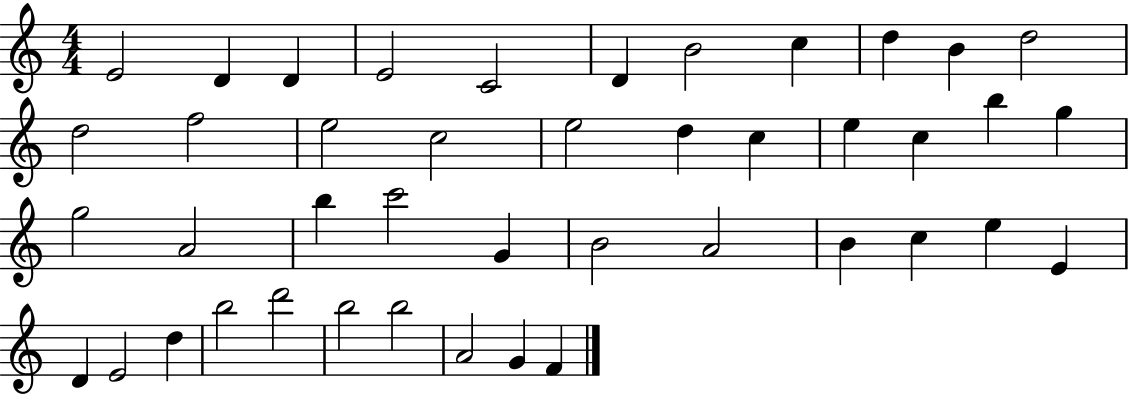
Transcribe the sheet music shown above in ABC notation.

X:1
T:
M:4/4
L:1/8
K:C
E4 D2 D2 | E4 C4 | D2 B4 c2 | d2 B2 d4 |
d4 f4 | e4 c4 | e4 d2 c2 | e2 c2 b2 g2 |
g4 A4 | b2 c'4 G2 | B4 A4 | B2 c2 e2 E2 |
D2 E4 d2 | b4 d'4 | b4 b4 | A4 G2 F2 |]